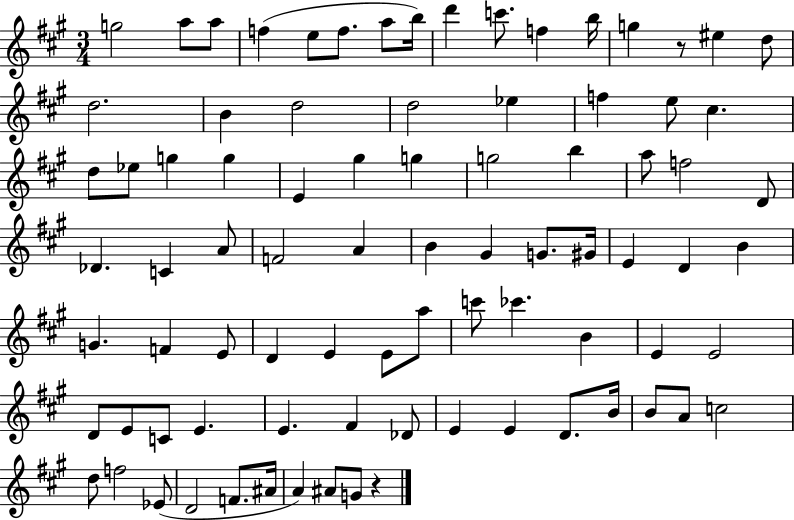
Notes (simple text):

G5/h A5/e A5/e F5/q E5/e F5/e. A5/e B5/s D6/q C6/e. F5/q B5/s G5/q R/e E#5/q D5/e D5/h. B4/q D5/h D5/h Eb5/q F5/q E5/e C#5/q. D5/e Eb5/e G5/q G5/q E4/q G#5/q G5/q G5/h B5/q A5/e F5/h D4/e Db4/q. C4/q A4/e F4/h A4/q B4/q G#4/q G4/e. G#4/s E4/q D4/q B4/q G4/q. F4/q E4/e D4/q E4/q E4/e A5/e C6/e Cb6/q. B4/q E4/q E4/h D4/e E4/e C4/e E4/q. E4/q. F#4/q Db4/e E4/q E4/q D4/e. B4/s B4/e A4/e C5/h D5/e F5/h Eb4/e D4/h F4/e. A#4/s A4/q A#4/e G4/e R/q